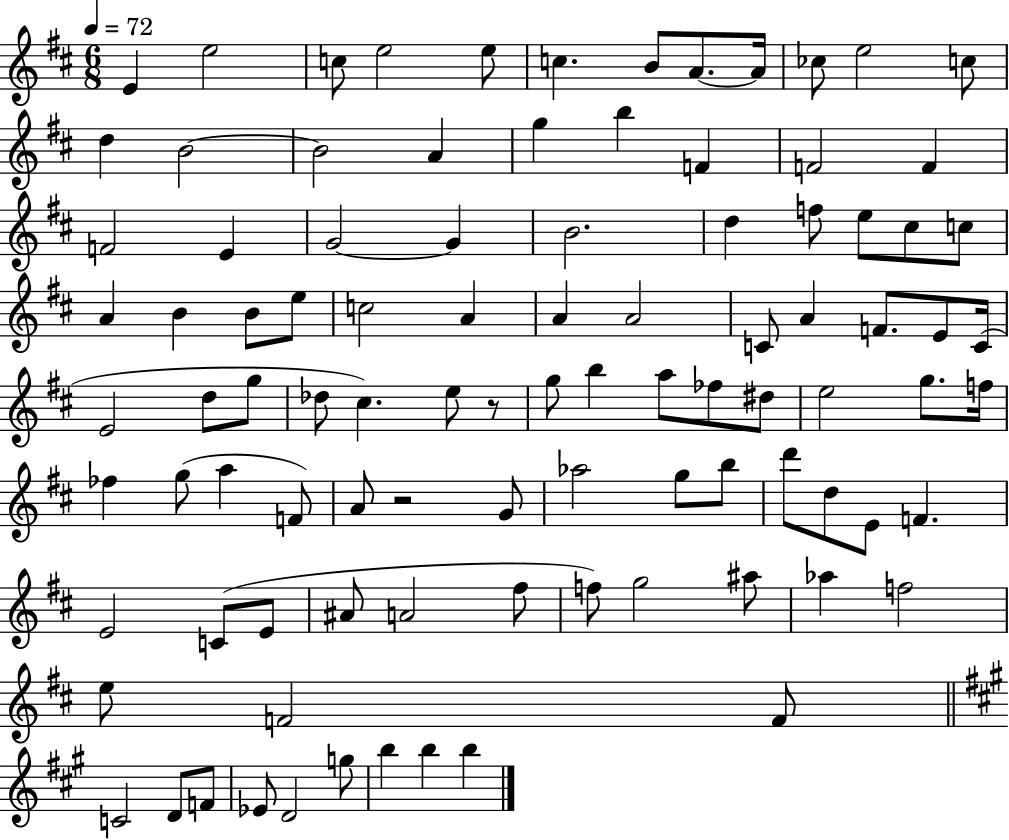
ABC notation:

X:1
T:
M:6/8
L:1/8
Q:1/4=72
K:D
E2 e4 | =c e4 e | =c3 B A3/2- A/2 | _c e4 =c |
d2 B4- | B4 A2 | g2 b2 =F2 | =F4 =F2 |
=F4 E2 | G4- G2 | B6 | d2 =f e c =c |
A2 B2 B e | =c4 A2 | A2 A4 | =C A2 =F3/2 E (=C/2 |
E4 d g | _d c3) e z | g b2 a _f ^d | e4 g3/2 =f/2 |
_f2 (g a2 =F) | A z4 G | _a4 g b | d' d E =F3 |
E4 (=C E | ^A =A4 f | =f) g4 ^a | _a2 =f4 |
e =F4 =F ||
K:A
=C4 D =F | _E D4 =g | b2 b2 b2 |]